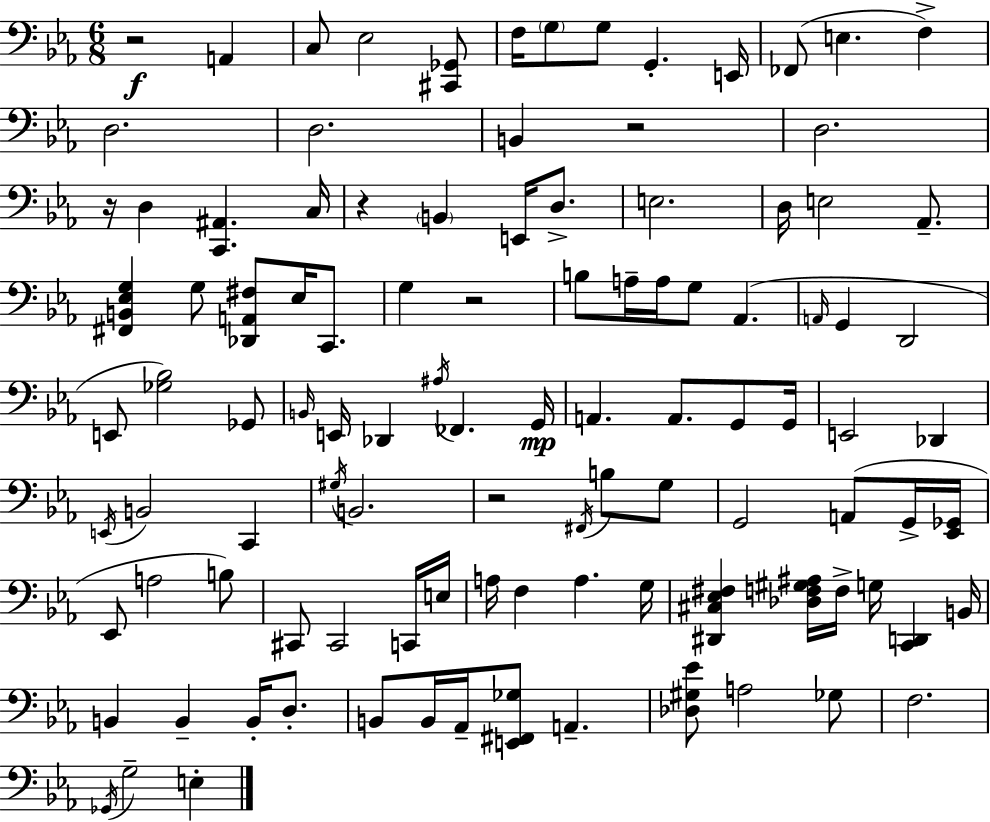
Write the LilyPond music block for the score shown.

{
  \clef bass
  \numericTimeSignature
  \time 6/8
  \key c \minor
  r2\f a,4 | c8 ees2 <cis, ges,>8 | f16 \parenthesize g8 g8 g,4.-. e,16 | fes,8( e4. f4->) | \break d2. | d2. | b,4 r2 | d2. | \break r16 d4 <c, ais,>4. c16 | r4 \parenthesize b,4 e,16 d8.-> | e2. | d16 e2 aes,8.-- | \break <fis, b, ees g>4 g8 <des, a, fis>8 ees16 c,8. | g4 r2 | b8 a16-- a16 g8 aes,4.( | \grace { a,16 } g,4 d,2 | \break e,8 <ges bes>2) ges,8 | \grace { b,16 } e,16 des,4 \acciaccatura { ais16 } fes,4. g,16\mp | a,4. a,8. g,8 g,16 | e,2 des,4 | \break \acciaccatura { e,16 } b,2 c,4 | \acciaccatura { gis16 } b,2. | r2 \acciaccatura { fis,16 } b8 g8 | g,2 a,8( g,16-> <ees, ges,>16 | \break ees,8 a2 b8) | cis,8 cis,2 c,16 e16 | a16 f4 a4. g16 | <dis, cis ees fis>4 <des f gis ais>16 f16-> g16 <c, d,>4 b,16 | \break b,4 b,4-- b,16-. d8.-. | b,8 b,16 aes,16-- <e, fis, ges>8 a,4.-- | <des gis ees'>8 a2 ges8 | f2. | \break \acciaccatura { ges,16 } g2-- e4-. | \bar "|."
}